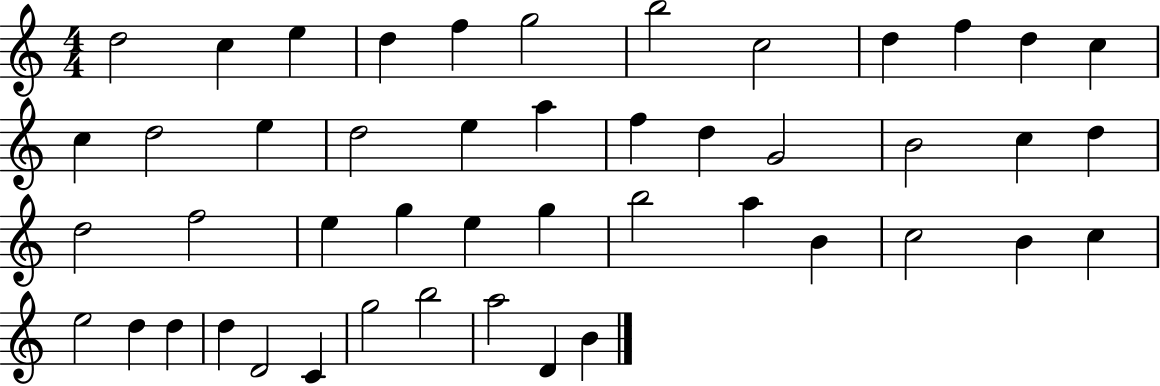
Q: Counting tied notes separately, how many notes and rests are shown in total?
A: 47